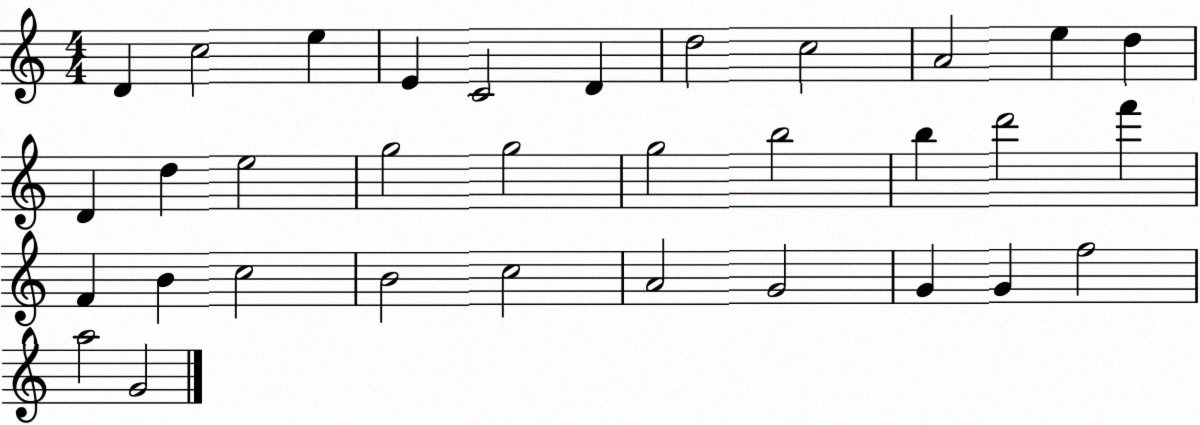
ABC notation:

X:1
T:
M:4/4
L:1/8
K:C
D2 c4 e2 | E2 C4 D2 | d4 c4 | A4 e2 d2 |
D2 d2 e4 | g4 g4 | g4 b4 | b2 d'4 f'2 |
F2 B2 c4 | B4 c4 | A4 G4 | G2 G2 f4 |
a4 G4 |]